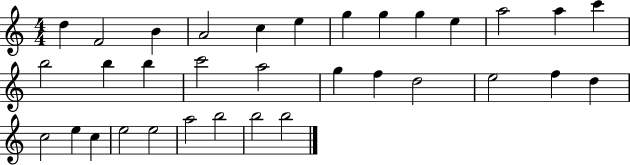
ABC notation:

X:1
T:
M:4/4
L:1/8
K:C
d2 F4 B2 | A4 c2 e2 | g2 g2 g2 e2 | a4 a2 c'2 |
b4 b2 b2 | c'4 a4 | g2 f2 d4 | e4 f2 d2 |
c4 e2 c2 | e4 e4 | a4 b4 | b4 b4 |]